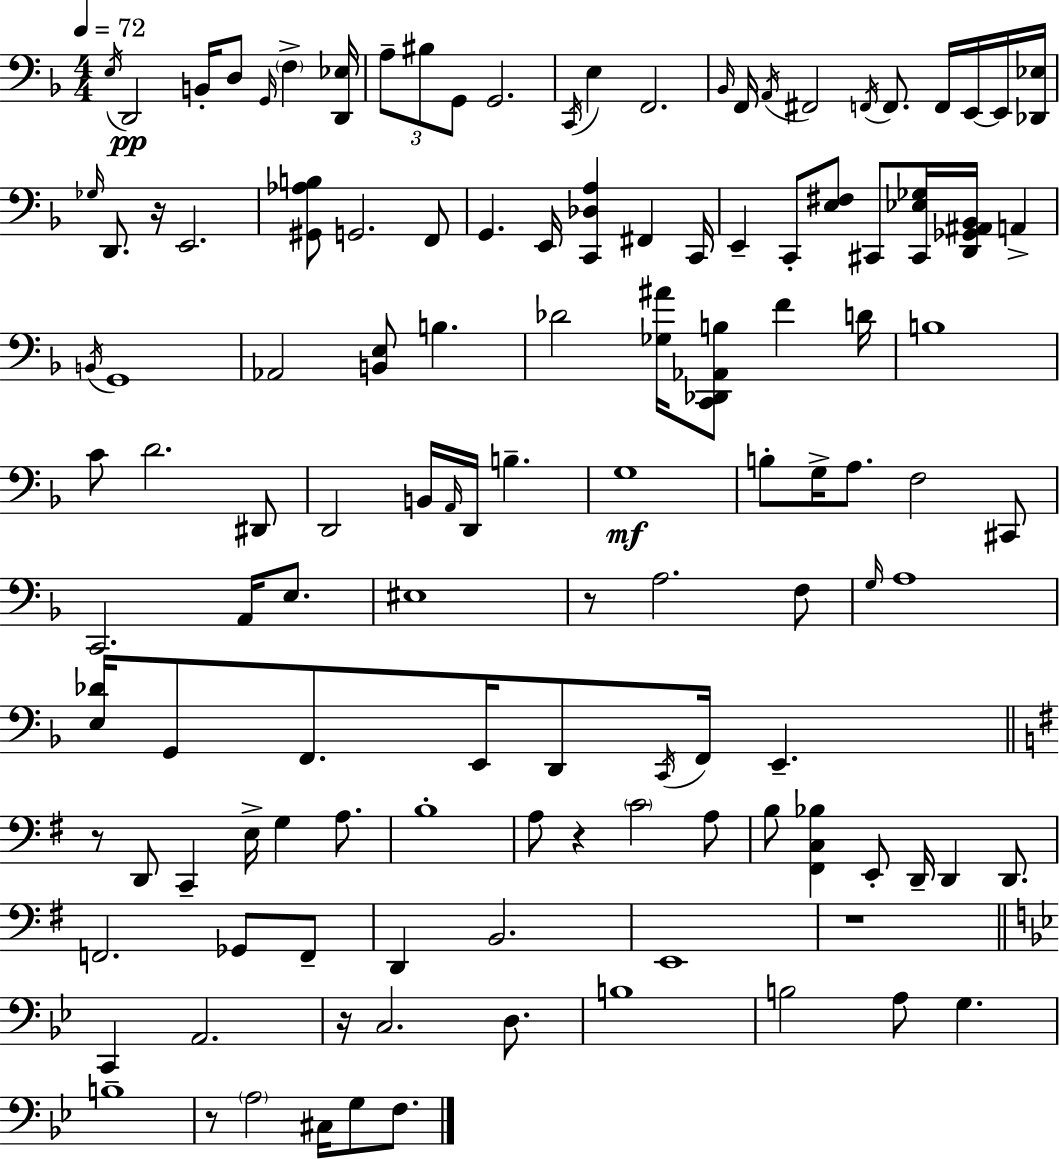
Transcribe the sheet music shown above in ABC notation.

X:1
T:
M:4/4
L:1/8
Q:1/4=72
K:Dm clef=bass
{/E,/2} !pp!D,,4 .=B,,/2 D, {G,,/2} !accent!F,2 [D,,_E,]/2 | (3!tenuto!A, ^B, G,, G,,6 | {/C,,/2} E,2 F,,6 | {B,,/2} F,,/2 {/A,,/2} ^F,,4 {/=F,,/2} =F,,3/2 =F,,/2 E,,/2- E,,/2 [_D,,_E,]/2 |
{_G,/2} D,,3/2 z/2 E,,6 | [^G,,_A,=B,] =G,,6 F,, | G,,3 E,,/2 [C,,_D,A,]2 ^F,,2 C,,/2 | !tenuto!E,,2 .C,, [E,^F,] ^C,, [^C,,_E,_G,]/2 [D,,_G,,^A,,B,,]/2 !accent!=A,,2 |
{/=B,,/2} G,,8 | _A,,4 [=B,,E,] =B,3 | _D4 [_G,^A]/2 [C,,_D,,_A,,=B,] F2 =D/2 | =B,8 |
C D6 ^D,, | D,,4 =B,,/2 {A,,/2} D,,/2 !tenuto!=B,3 | !mf!G,8 | .=B, !accent!G,/2 A,3/2 F,4 ^C,, |
C,,6 A,,/2 E,3/2 | ^E,8 | z A,6 F, | {G,/2} A,8 |
[E,_D]/2 G,, F,,3/2 E,,/2 =D,, {/C,,/2} F,,/2 !tenuto!E,,3 ||
K:Em clef=bass
z D,, !tenuto!C,,2 !accent!E,/2 G,2 A,3/2 | .B,8 | A, z2 C4 A, | B, [F,,C,_B,]2 .E,, !tenuto!D,,/2 D,,2 D,,3/2 |
=F,,6 _G,, !tenuto!=F,, | D,,2 B,,6 | E,,8 | z8 ||
K:Bb clef=bass
C,,2 A,,6 | z/2 C,6 D,3/2 | =B,8 | =B,4 A, G,3 |
!tenuto!=B,8 | z A,4 ^C,/2 G, F,3/2 |]